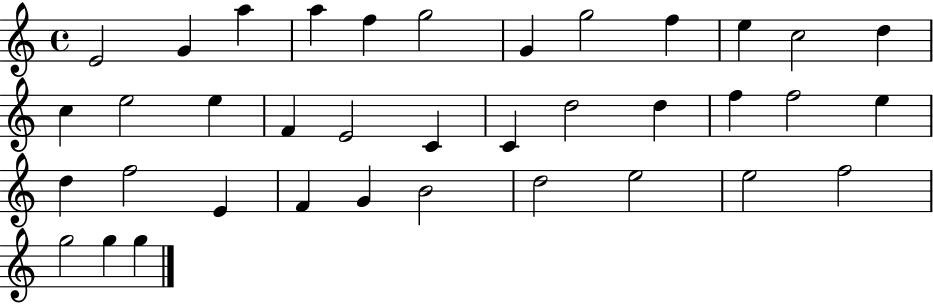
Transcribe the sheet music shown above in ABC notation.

X:1
T:
M:C
L:1/8
K:C
E4 G2 a2 | a2 f2 g4 | G2 g4 f2 | e2 c4 d2 |
c2 e4 e2 | F2 E4 C2 | C2 d4 d2 | f2 f4 e2 |
d2 f4 E2 | F2 G2 B4 | d4 e4 | e4 f4 |
g4 g2 g2 |]